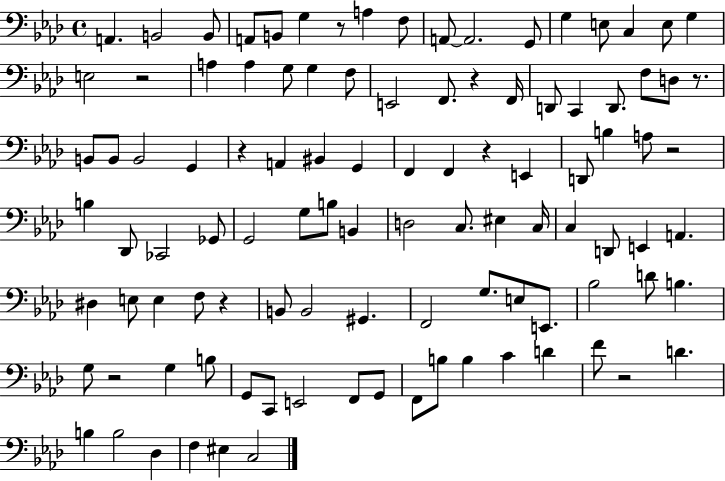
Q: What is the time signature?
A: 4/4